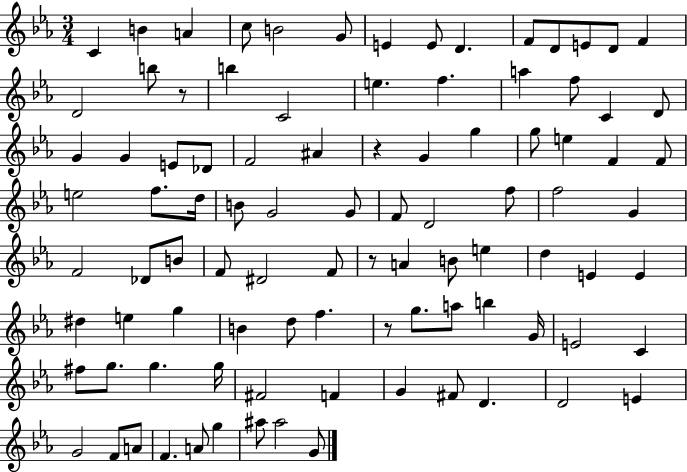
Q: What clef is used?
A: treble